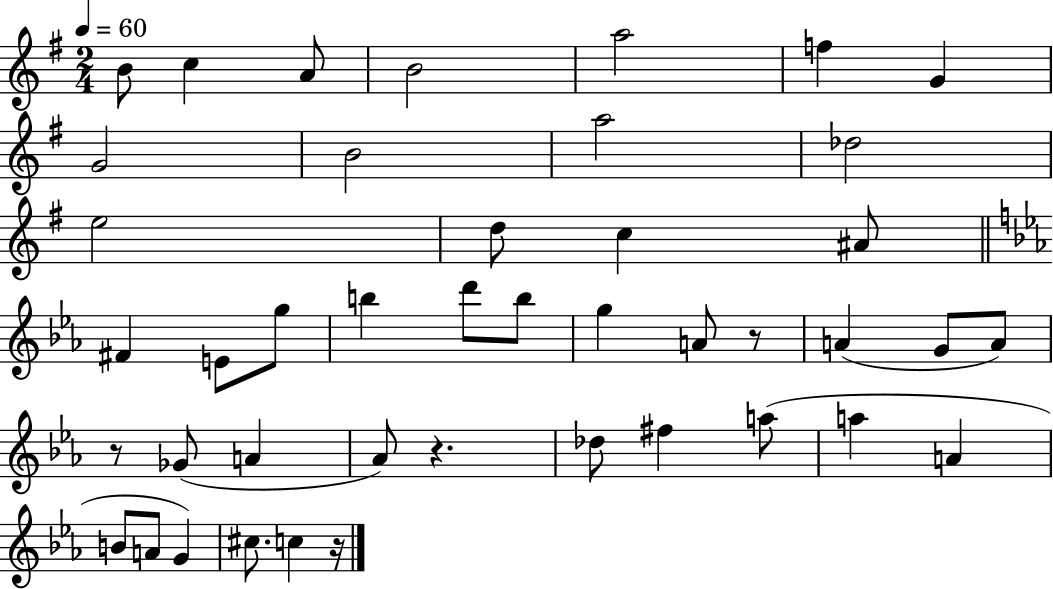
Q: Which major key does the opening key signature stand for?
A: G major